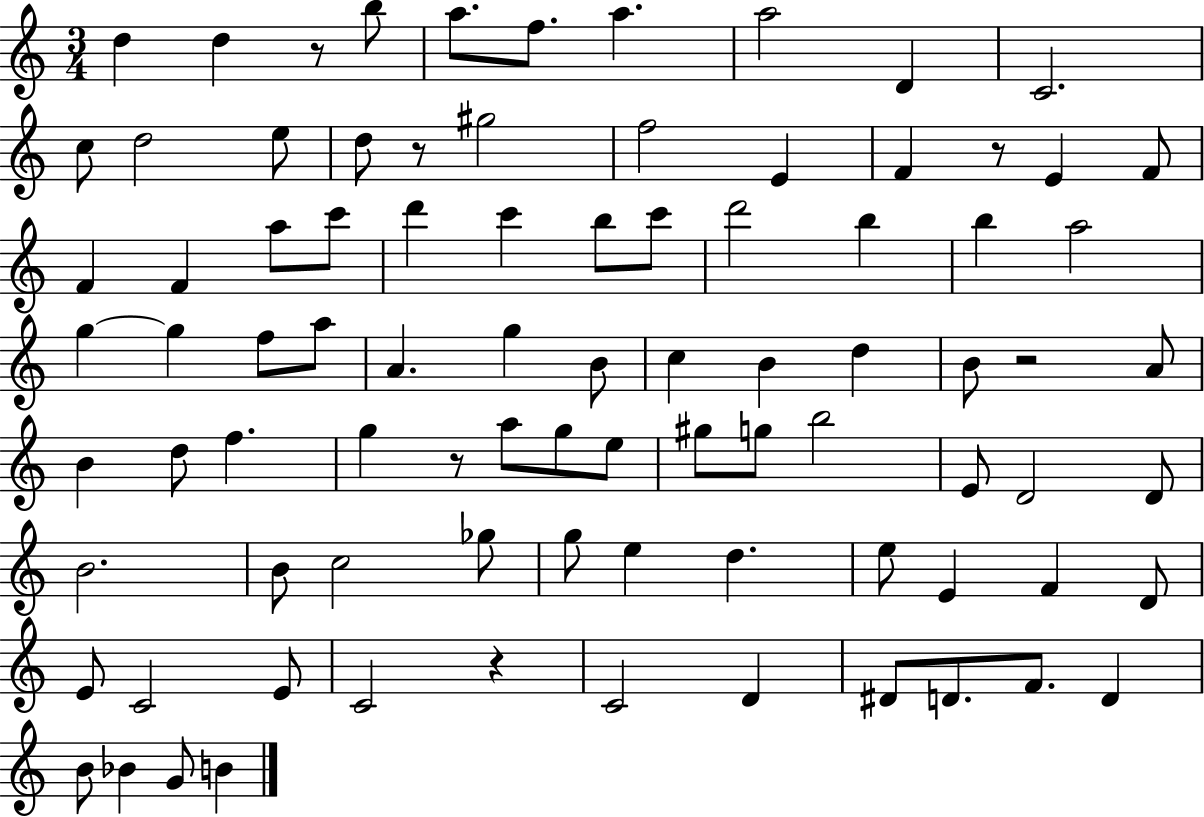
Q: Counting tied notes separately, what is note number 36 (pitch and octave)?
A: A4